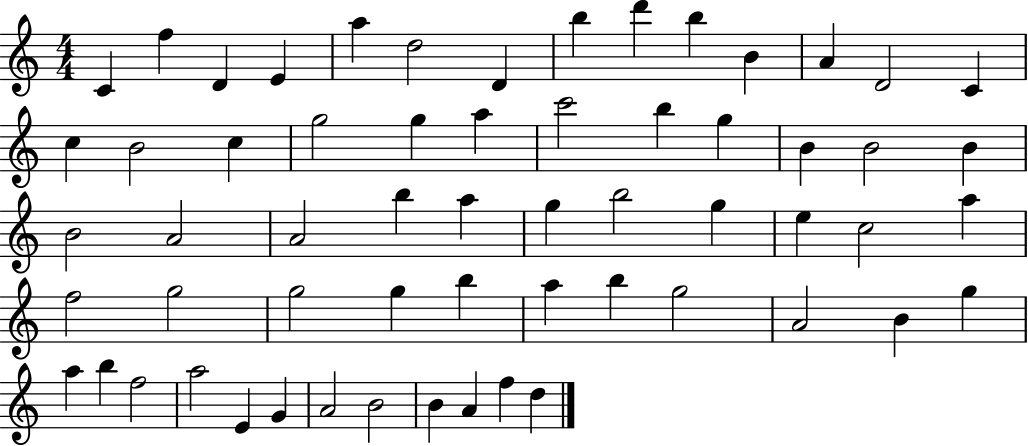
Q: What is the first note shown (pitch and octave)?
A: C4